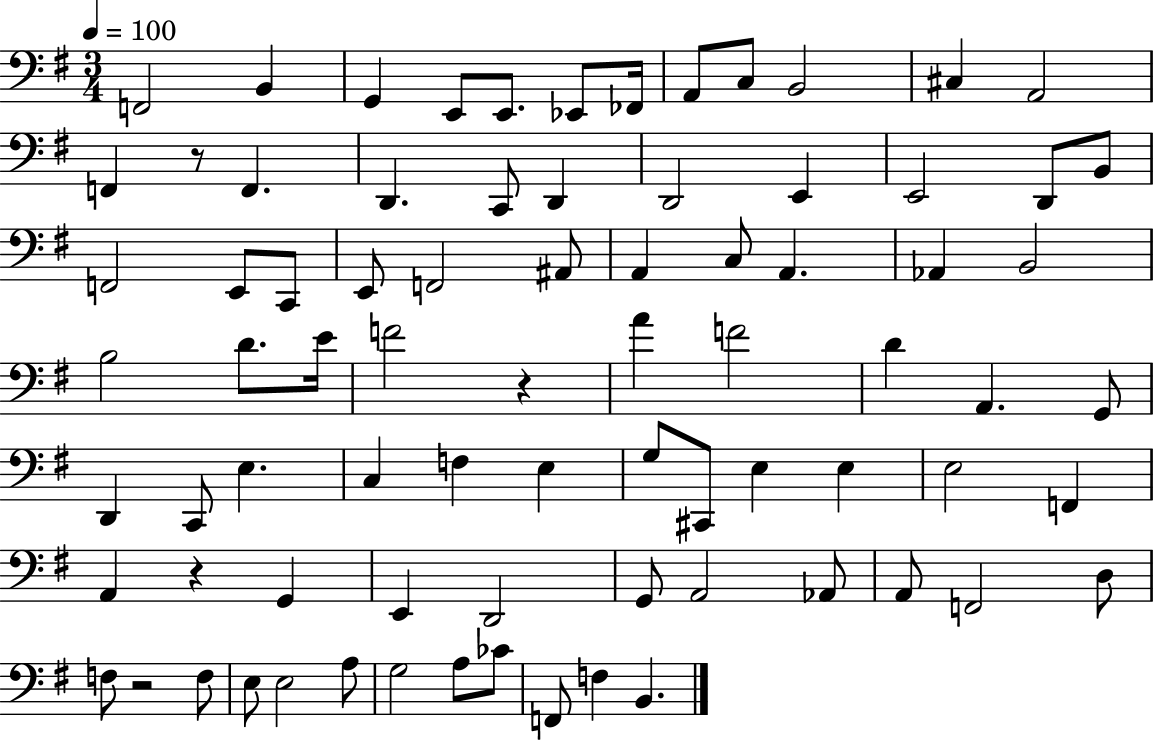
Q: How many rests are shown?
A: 4